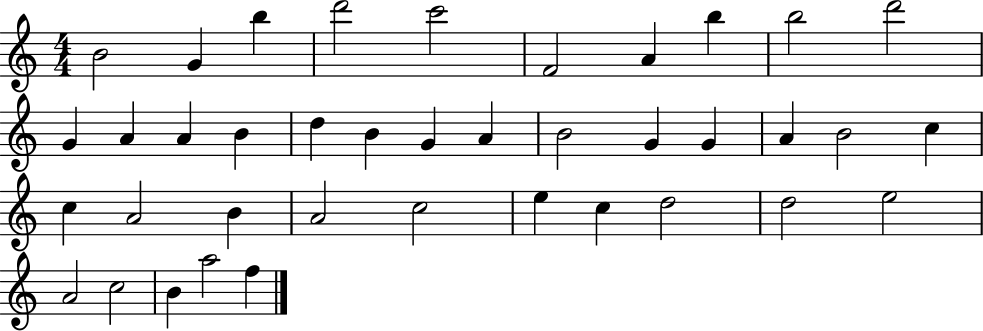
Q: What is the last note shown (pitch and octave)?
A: F5